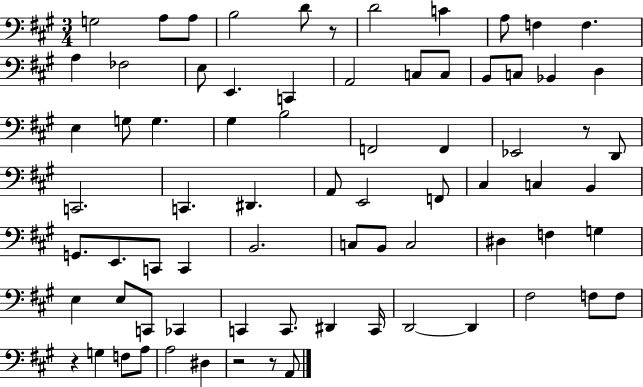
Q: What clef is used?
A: bass